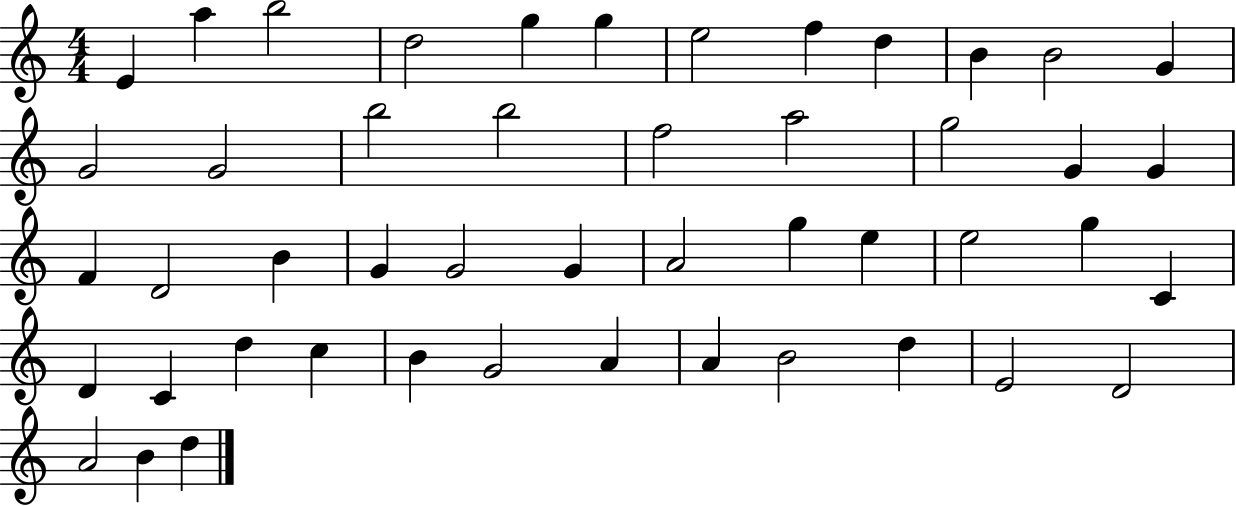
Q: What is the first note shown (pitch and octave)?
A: E4